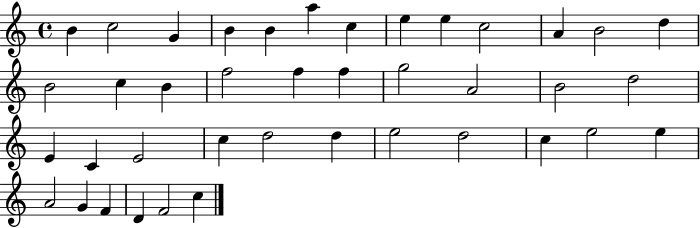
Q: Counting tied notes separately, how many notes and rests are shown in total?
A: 40